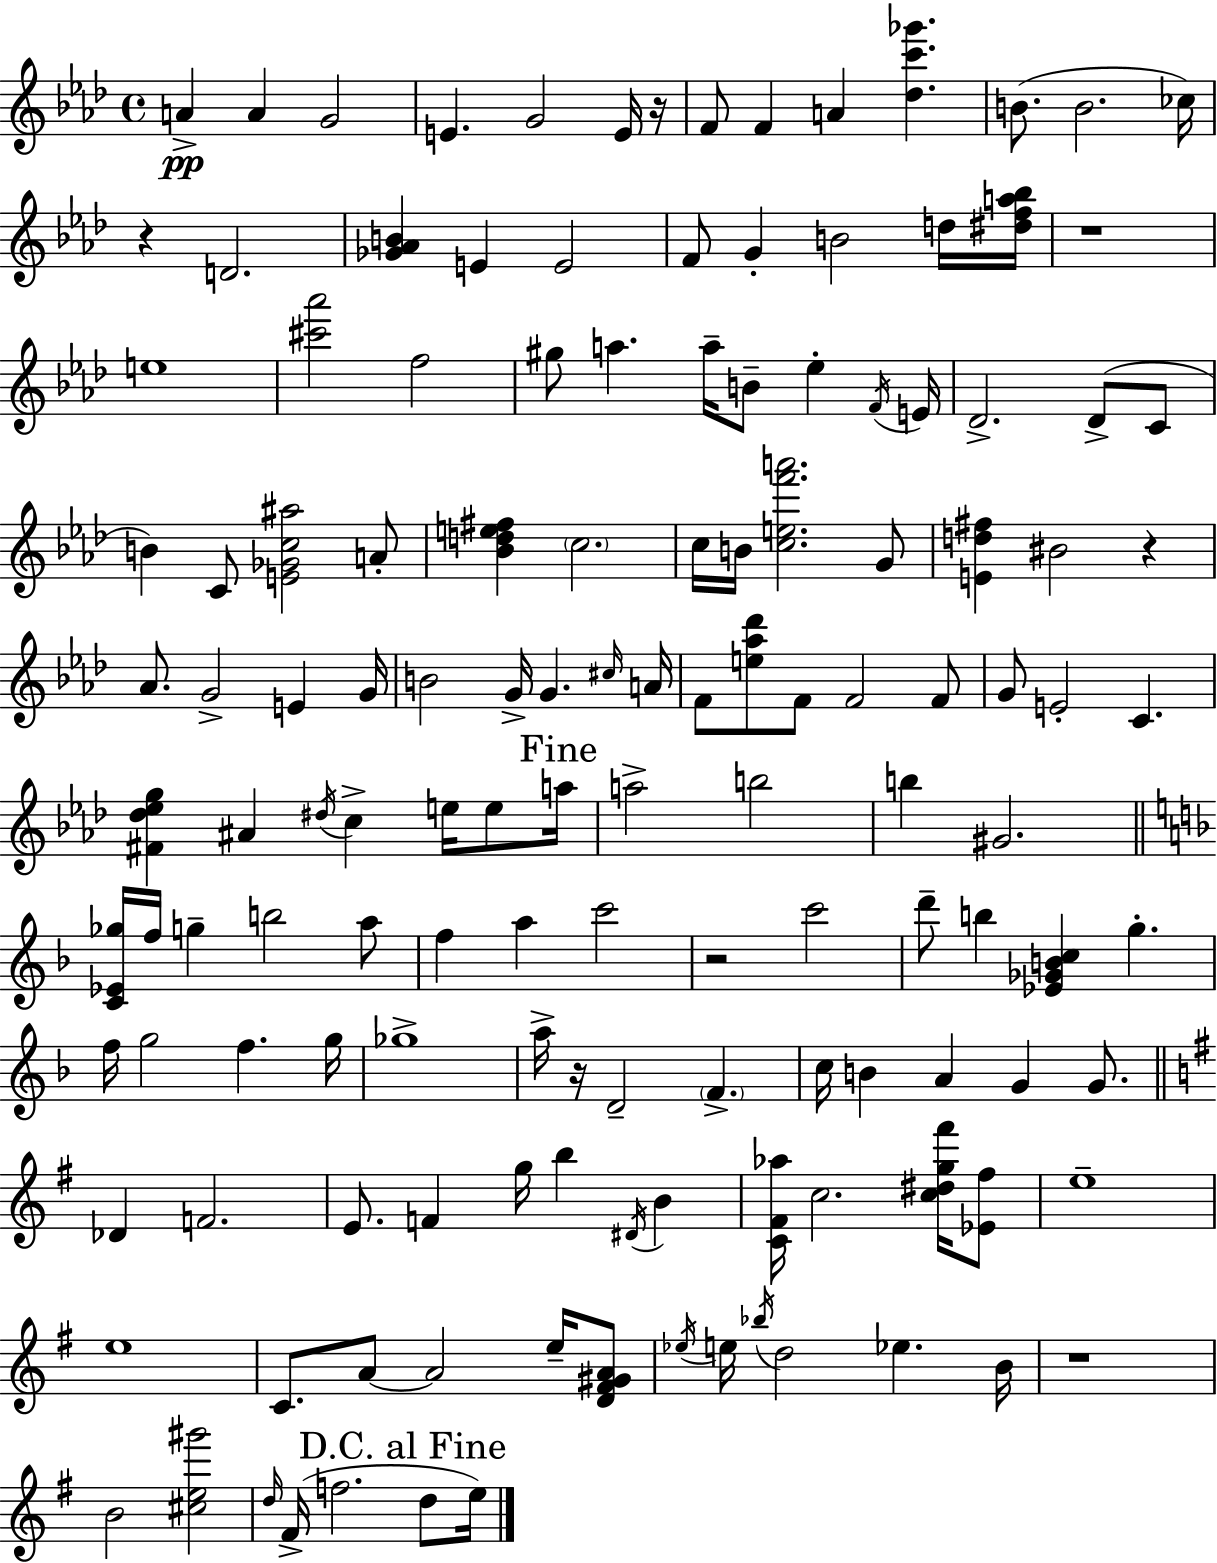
A4/q A4/q G4/h E4/q. G4/h E4/s R/s F4/e F4/q A4/q [Db5,C6,Gb6]/q. B4/e. B4/h. Cb5/s R/q D4/h. [Gb4,Ab4,B4]/q E4/q E4/h F4/e G4/q B4/h D5/s [D#5,F5,A5,Bb5]/s R/w E5/w [C#6,Ab6]/h F5/h G#5/e A5/q. A5/s B4/e Eb5/q {F4/s} E4/s Db4/h. Db4/e C4/e B4/q C4/e [E4,Gb4,C5,A#5]/h A4/e [Bb4,D5,E5,F#5]/q C5/h. C5/s B4/s [C5,E5,F6,A6]/h. G4/e [E4,D5,F#5]/q B#4/h R/q Ab4/e. G4/h E4/q G4/s B4/h G4/s G4/q. {C#5/s} A4/s F4/e [E5,Ab5,Db6]/e F4/e F4/h F4/e G4/e E4/h C4/q. [F#4,Db5,Eb5,G5]/q A#4/q {D#5/s} C5/q E5/s E5/e A5/s A5/h B5/h B5/q G#4/h. [C4,Eb4,Gb5]/s F5/s G5/q B5/h A5/e F5/q A5/q C6/h R/h C6/h D6/e B5/q [Eb4,Gb4,B4,C5]/q G5/q. F5/s G5/h F5/q. G5/s Gb5/w A5/s R/s D4/h F4/q. C5/s B4/q A4/q G4/q G4/e. Db4/q F4/h. E4/e. F4/q G5/s B5/q {D#4/s} B4/q [C4,F#4,Ab5]/s C5/h. [C5,D#5,G5,F#6]/s [Eb4,F#5]/e E5/w E5/w C4/e. A4/e A4/h E5/s [D4,F#4,G#4,A4]/e {Eb5/s} E5/s {Bb5/s} D5/h Eb5/q. B4/s R/w B4/h [C#5,E5,G#6]/h {D5/s} F#4/s F5/h. D5/e E5/s